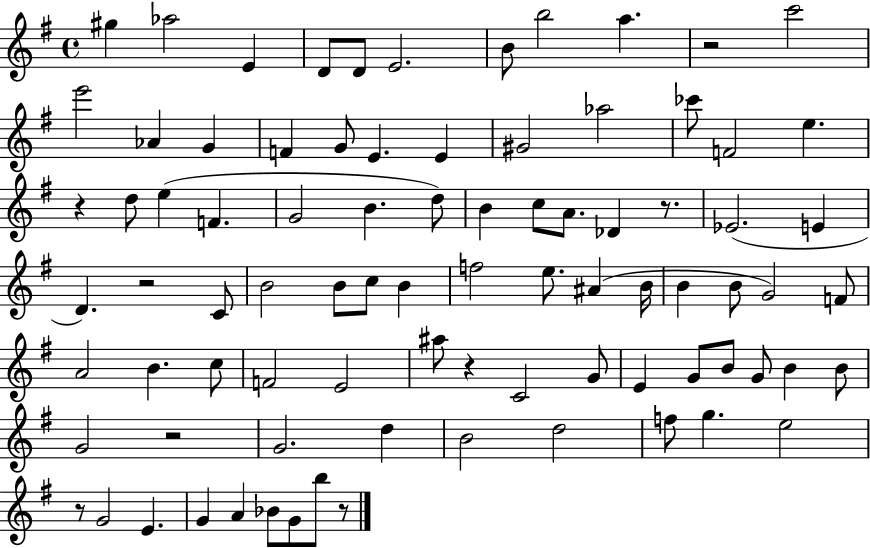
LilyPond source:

{
  \clef treble
  \time 4/4
  \defaultTimeSignature
  \key g \major
  gis''4 aes''2 e'4 | d'8 d'8 e'2. | b'8 b''2 a''4. | r2 c'''2 | \break e'''2 aes'4 g'4 | f'4 g'8 e'4. e'4 | gis'2 aes''2 | ces'''8 f'2 e''4. | \break r4 d''8 e''4( f'4. | g'2 b'4. d''8) | b'4 c''8 a'8. des'4 r8. | ees'2.( e'4 | \break d'4.) r2 c'8 | b'2 b'8 c''8 b'4 | f''2 e''8. ais'4( b'16 | b'4 b'8 g'2) f'8 | \break a'2 b'4. c''8 | f'2 e'2 | ais''8 r4 c'2 g'8 | e'4 g'8 b'8 g'8 b'4 b'8 | \break g'2 r2 | g'2. d''4 | b'2 d''2 | f''8 g''4. e''2 | \break r8 g'2 e'4. | g'4 a'4 bes'8 g'8 b''8 r8 | \bar "|."
}